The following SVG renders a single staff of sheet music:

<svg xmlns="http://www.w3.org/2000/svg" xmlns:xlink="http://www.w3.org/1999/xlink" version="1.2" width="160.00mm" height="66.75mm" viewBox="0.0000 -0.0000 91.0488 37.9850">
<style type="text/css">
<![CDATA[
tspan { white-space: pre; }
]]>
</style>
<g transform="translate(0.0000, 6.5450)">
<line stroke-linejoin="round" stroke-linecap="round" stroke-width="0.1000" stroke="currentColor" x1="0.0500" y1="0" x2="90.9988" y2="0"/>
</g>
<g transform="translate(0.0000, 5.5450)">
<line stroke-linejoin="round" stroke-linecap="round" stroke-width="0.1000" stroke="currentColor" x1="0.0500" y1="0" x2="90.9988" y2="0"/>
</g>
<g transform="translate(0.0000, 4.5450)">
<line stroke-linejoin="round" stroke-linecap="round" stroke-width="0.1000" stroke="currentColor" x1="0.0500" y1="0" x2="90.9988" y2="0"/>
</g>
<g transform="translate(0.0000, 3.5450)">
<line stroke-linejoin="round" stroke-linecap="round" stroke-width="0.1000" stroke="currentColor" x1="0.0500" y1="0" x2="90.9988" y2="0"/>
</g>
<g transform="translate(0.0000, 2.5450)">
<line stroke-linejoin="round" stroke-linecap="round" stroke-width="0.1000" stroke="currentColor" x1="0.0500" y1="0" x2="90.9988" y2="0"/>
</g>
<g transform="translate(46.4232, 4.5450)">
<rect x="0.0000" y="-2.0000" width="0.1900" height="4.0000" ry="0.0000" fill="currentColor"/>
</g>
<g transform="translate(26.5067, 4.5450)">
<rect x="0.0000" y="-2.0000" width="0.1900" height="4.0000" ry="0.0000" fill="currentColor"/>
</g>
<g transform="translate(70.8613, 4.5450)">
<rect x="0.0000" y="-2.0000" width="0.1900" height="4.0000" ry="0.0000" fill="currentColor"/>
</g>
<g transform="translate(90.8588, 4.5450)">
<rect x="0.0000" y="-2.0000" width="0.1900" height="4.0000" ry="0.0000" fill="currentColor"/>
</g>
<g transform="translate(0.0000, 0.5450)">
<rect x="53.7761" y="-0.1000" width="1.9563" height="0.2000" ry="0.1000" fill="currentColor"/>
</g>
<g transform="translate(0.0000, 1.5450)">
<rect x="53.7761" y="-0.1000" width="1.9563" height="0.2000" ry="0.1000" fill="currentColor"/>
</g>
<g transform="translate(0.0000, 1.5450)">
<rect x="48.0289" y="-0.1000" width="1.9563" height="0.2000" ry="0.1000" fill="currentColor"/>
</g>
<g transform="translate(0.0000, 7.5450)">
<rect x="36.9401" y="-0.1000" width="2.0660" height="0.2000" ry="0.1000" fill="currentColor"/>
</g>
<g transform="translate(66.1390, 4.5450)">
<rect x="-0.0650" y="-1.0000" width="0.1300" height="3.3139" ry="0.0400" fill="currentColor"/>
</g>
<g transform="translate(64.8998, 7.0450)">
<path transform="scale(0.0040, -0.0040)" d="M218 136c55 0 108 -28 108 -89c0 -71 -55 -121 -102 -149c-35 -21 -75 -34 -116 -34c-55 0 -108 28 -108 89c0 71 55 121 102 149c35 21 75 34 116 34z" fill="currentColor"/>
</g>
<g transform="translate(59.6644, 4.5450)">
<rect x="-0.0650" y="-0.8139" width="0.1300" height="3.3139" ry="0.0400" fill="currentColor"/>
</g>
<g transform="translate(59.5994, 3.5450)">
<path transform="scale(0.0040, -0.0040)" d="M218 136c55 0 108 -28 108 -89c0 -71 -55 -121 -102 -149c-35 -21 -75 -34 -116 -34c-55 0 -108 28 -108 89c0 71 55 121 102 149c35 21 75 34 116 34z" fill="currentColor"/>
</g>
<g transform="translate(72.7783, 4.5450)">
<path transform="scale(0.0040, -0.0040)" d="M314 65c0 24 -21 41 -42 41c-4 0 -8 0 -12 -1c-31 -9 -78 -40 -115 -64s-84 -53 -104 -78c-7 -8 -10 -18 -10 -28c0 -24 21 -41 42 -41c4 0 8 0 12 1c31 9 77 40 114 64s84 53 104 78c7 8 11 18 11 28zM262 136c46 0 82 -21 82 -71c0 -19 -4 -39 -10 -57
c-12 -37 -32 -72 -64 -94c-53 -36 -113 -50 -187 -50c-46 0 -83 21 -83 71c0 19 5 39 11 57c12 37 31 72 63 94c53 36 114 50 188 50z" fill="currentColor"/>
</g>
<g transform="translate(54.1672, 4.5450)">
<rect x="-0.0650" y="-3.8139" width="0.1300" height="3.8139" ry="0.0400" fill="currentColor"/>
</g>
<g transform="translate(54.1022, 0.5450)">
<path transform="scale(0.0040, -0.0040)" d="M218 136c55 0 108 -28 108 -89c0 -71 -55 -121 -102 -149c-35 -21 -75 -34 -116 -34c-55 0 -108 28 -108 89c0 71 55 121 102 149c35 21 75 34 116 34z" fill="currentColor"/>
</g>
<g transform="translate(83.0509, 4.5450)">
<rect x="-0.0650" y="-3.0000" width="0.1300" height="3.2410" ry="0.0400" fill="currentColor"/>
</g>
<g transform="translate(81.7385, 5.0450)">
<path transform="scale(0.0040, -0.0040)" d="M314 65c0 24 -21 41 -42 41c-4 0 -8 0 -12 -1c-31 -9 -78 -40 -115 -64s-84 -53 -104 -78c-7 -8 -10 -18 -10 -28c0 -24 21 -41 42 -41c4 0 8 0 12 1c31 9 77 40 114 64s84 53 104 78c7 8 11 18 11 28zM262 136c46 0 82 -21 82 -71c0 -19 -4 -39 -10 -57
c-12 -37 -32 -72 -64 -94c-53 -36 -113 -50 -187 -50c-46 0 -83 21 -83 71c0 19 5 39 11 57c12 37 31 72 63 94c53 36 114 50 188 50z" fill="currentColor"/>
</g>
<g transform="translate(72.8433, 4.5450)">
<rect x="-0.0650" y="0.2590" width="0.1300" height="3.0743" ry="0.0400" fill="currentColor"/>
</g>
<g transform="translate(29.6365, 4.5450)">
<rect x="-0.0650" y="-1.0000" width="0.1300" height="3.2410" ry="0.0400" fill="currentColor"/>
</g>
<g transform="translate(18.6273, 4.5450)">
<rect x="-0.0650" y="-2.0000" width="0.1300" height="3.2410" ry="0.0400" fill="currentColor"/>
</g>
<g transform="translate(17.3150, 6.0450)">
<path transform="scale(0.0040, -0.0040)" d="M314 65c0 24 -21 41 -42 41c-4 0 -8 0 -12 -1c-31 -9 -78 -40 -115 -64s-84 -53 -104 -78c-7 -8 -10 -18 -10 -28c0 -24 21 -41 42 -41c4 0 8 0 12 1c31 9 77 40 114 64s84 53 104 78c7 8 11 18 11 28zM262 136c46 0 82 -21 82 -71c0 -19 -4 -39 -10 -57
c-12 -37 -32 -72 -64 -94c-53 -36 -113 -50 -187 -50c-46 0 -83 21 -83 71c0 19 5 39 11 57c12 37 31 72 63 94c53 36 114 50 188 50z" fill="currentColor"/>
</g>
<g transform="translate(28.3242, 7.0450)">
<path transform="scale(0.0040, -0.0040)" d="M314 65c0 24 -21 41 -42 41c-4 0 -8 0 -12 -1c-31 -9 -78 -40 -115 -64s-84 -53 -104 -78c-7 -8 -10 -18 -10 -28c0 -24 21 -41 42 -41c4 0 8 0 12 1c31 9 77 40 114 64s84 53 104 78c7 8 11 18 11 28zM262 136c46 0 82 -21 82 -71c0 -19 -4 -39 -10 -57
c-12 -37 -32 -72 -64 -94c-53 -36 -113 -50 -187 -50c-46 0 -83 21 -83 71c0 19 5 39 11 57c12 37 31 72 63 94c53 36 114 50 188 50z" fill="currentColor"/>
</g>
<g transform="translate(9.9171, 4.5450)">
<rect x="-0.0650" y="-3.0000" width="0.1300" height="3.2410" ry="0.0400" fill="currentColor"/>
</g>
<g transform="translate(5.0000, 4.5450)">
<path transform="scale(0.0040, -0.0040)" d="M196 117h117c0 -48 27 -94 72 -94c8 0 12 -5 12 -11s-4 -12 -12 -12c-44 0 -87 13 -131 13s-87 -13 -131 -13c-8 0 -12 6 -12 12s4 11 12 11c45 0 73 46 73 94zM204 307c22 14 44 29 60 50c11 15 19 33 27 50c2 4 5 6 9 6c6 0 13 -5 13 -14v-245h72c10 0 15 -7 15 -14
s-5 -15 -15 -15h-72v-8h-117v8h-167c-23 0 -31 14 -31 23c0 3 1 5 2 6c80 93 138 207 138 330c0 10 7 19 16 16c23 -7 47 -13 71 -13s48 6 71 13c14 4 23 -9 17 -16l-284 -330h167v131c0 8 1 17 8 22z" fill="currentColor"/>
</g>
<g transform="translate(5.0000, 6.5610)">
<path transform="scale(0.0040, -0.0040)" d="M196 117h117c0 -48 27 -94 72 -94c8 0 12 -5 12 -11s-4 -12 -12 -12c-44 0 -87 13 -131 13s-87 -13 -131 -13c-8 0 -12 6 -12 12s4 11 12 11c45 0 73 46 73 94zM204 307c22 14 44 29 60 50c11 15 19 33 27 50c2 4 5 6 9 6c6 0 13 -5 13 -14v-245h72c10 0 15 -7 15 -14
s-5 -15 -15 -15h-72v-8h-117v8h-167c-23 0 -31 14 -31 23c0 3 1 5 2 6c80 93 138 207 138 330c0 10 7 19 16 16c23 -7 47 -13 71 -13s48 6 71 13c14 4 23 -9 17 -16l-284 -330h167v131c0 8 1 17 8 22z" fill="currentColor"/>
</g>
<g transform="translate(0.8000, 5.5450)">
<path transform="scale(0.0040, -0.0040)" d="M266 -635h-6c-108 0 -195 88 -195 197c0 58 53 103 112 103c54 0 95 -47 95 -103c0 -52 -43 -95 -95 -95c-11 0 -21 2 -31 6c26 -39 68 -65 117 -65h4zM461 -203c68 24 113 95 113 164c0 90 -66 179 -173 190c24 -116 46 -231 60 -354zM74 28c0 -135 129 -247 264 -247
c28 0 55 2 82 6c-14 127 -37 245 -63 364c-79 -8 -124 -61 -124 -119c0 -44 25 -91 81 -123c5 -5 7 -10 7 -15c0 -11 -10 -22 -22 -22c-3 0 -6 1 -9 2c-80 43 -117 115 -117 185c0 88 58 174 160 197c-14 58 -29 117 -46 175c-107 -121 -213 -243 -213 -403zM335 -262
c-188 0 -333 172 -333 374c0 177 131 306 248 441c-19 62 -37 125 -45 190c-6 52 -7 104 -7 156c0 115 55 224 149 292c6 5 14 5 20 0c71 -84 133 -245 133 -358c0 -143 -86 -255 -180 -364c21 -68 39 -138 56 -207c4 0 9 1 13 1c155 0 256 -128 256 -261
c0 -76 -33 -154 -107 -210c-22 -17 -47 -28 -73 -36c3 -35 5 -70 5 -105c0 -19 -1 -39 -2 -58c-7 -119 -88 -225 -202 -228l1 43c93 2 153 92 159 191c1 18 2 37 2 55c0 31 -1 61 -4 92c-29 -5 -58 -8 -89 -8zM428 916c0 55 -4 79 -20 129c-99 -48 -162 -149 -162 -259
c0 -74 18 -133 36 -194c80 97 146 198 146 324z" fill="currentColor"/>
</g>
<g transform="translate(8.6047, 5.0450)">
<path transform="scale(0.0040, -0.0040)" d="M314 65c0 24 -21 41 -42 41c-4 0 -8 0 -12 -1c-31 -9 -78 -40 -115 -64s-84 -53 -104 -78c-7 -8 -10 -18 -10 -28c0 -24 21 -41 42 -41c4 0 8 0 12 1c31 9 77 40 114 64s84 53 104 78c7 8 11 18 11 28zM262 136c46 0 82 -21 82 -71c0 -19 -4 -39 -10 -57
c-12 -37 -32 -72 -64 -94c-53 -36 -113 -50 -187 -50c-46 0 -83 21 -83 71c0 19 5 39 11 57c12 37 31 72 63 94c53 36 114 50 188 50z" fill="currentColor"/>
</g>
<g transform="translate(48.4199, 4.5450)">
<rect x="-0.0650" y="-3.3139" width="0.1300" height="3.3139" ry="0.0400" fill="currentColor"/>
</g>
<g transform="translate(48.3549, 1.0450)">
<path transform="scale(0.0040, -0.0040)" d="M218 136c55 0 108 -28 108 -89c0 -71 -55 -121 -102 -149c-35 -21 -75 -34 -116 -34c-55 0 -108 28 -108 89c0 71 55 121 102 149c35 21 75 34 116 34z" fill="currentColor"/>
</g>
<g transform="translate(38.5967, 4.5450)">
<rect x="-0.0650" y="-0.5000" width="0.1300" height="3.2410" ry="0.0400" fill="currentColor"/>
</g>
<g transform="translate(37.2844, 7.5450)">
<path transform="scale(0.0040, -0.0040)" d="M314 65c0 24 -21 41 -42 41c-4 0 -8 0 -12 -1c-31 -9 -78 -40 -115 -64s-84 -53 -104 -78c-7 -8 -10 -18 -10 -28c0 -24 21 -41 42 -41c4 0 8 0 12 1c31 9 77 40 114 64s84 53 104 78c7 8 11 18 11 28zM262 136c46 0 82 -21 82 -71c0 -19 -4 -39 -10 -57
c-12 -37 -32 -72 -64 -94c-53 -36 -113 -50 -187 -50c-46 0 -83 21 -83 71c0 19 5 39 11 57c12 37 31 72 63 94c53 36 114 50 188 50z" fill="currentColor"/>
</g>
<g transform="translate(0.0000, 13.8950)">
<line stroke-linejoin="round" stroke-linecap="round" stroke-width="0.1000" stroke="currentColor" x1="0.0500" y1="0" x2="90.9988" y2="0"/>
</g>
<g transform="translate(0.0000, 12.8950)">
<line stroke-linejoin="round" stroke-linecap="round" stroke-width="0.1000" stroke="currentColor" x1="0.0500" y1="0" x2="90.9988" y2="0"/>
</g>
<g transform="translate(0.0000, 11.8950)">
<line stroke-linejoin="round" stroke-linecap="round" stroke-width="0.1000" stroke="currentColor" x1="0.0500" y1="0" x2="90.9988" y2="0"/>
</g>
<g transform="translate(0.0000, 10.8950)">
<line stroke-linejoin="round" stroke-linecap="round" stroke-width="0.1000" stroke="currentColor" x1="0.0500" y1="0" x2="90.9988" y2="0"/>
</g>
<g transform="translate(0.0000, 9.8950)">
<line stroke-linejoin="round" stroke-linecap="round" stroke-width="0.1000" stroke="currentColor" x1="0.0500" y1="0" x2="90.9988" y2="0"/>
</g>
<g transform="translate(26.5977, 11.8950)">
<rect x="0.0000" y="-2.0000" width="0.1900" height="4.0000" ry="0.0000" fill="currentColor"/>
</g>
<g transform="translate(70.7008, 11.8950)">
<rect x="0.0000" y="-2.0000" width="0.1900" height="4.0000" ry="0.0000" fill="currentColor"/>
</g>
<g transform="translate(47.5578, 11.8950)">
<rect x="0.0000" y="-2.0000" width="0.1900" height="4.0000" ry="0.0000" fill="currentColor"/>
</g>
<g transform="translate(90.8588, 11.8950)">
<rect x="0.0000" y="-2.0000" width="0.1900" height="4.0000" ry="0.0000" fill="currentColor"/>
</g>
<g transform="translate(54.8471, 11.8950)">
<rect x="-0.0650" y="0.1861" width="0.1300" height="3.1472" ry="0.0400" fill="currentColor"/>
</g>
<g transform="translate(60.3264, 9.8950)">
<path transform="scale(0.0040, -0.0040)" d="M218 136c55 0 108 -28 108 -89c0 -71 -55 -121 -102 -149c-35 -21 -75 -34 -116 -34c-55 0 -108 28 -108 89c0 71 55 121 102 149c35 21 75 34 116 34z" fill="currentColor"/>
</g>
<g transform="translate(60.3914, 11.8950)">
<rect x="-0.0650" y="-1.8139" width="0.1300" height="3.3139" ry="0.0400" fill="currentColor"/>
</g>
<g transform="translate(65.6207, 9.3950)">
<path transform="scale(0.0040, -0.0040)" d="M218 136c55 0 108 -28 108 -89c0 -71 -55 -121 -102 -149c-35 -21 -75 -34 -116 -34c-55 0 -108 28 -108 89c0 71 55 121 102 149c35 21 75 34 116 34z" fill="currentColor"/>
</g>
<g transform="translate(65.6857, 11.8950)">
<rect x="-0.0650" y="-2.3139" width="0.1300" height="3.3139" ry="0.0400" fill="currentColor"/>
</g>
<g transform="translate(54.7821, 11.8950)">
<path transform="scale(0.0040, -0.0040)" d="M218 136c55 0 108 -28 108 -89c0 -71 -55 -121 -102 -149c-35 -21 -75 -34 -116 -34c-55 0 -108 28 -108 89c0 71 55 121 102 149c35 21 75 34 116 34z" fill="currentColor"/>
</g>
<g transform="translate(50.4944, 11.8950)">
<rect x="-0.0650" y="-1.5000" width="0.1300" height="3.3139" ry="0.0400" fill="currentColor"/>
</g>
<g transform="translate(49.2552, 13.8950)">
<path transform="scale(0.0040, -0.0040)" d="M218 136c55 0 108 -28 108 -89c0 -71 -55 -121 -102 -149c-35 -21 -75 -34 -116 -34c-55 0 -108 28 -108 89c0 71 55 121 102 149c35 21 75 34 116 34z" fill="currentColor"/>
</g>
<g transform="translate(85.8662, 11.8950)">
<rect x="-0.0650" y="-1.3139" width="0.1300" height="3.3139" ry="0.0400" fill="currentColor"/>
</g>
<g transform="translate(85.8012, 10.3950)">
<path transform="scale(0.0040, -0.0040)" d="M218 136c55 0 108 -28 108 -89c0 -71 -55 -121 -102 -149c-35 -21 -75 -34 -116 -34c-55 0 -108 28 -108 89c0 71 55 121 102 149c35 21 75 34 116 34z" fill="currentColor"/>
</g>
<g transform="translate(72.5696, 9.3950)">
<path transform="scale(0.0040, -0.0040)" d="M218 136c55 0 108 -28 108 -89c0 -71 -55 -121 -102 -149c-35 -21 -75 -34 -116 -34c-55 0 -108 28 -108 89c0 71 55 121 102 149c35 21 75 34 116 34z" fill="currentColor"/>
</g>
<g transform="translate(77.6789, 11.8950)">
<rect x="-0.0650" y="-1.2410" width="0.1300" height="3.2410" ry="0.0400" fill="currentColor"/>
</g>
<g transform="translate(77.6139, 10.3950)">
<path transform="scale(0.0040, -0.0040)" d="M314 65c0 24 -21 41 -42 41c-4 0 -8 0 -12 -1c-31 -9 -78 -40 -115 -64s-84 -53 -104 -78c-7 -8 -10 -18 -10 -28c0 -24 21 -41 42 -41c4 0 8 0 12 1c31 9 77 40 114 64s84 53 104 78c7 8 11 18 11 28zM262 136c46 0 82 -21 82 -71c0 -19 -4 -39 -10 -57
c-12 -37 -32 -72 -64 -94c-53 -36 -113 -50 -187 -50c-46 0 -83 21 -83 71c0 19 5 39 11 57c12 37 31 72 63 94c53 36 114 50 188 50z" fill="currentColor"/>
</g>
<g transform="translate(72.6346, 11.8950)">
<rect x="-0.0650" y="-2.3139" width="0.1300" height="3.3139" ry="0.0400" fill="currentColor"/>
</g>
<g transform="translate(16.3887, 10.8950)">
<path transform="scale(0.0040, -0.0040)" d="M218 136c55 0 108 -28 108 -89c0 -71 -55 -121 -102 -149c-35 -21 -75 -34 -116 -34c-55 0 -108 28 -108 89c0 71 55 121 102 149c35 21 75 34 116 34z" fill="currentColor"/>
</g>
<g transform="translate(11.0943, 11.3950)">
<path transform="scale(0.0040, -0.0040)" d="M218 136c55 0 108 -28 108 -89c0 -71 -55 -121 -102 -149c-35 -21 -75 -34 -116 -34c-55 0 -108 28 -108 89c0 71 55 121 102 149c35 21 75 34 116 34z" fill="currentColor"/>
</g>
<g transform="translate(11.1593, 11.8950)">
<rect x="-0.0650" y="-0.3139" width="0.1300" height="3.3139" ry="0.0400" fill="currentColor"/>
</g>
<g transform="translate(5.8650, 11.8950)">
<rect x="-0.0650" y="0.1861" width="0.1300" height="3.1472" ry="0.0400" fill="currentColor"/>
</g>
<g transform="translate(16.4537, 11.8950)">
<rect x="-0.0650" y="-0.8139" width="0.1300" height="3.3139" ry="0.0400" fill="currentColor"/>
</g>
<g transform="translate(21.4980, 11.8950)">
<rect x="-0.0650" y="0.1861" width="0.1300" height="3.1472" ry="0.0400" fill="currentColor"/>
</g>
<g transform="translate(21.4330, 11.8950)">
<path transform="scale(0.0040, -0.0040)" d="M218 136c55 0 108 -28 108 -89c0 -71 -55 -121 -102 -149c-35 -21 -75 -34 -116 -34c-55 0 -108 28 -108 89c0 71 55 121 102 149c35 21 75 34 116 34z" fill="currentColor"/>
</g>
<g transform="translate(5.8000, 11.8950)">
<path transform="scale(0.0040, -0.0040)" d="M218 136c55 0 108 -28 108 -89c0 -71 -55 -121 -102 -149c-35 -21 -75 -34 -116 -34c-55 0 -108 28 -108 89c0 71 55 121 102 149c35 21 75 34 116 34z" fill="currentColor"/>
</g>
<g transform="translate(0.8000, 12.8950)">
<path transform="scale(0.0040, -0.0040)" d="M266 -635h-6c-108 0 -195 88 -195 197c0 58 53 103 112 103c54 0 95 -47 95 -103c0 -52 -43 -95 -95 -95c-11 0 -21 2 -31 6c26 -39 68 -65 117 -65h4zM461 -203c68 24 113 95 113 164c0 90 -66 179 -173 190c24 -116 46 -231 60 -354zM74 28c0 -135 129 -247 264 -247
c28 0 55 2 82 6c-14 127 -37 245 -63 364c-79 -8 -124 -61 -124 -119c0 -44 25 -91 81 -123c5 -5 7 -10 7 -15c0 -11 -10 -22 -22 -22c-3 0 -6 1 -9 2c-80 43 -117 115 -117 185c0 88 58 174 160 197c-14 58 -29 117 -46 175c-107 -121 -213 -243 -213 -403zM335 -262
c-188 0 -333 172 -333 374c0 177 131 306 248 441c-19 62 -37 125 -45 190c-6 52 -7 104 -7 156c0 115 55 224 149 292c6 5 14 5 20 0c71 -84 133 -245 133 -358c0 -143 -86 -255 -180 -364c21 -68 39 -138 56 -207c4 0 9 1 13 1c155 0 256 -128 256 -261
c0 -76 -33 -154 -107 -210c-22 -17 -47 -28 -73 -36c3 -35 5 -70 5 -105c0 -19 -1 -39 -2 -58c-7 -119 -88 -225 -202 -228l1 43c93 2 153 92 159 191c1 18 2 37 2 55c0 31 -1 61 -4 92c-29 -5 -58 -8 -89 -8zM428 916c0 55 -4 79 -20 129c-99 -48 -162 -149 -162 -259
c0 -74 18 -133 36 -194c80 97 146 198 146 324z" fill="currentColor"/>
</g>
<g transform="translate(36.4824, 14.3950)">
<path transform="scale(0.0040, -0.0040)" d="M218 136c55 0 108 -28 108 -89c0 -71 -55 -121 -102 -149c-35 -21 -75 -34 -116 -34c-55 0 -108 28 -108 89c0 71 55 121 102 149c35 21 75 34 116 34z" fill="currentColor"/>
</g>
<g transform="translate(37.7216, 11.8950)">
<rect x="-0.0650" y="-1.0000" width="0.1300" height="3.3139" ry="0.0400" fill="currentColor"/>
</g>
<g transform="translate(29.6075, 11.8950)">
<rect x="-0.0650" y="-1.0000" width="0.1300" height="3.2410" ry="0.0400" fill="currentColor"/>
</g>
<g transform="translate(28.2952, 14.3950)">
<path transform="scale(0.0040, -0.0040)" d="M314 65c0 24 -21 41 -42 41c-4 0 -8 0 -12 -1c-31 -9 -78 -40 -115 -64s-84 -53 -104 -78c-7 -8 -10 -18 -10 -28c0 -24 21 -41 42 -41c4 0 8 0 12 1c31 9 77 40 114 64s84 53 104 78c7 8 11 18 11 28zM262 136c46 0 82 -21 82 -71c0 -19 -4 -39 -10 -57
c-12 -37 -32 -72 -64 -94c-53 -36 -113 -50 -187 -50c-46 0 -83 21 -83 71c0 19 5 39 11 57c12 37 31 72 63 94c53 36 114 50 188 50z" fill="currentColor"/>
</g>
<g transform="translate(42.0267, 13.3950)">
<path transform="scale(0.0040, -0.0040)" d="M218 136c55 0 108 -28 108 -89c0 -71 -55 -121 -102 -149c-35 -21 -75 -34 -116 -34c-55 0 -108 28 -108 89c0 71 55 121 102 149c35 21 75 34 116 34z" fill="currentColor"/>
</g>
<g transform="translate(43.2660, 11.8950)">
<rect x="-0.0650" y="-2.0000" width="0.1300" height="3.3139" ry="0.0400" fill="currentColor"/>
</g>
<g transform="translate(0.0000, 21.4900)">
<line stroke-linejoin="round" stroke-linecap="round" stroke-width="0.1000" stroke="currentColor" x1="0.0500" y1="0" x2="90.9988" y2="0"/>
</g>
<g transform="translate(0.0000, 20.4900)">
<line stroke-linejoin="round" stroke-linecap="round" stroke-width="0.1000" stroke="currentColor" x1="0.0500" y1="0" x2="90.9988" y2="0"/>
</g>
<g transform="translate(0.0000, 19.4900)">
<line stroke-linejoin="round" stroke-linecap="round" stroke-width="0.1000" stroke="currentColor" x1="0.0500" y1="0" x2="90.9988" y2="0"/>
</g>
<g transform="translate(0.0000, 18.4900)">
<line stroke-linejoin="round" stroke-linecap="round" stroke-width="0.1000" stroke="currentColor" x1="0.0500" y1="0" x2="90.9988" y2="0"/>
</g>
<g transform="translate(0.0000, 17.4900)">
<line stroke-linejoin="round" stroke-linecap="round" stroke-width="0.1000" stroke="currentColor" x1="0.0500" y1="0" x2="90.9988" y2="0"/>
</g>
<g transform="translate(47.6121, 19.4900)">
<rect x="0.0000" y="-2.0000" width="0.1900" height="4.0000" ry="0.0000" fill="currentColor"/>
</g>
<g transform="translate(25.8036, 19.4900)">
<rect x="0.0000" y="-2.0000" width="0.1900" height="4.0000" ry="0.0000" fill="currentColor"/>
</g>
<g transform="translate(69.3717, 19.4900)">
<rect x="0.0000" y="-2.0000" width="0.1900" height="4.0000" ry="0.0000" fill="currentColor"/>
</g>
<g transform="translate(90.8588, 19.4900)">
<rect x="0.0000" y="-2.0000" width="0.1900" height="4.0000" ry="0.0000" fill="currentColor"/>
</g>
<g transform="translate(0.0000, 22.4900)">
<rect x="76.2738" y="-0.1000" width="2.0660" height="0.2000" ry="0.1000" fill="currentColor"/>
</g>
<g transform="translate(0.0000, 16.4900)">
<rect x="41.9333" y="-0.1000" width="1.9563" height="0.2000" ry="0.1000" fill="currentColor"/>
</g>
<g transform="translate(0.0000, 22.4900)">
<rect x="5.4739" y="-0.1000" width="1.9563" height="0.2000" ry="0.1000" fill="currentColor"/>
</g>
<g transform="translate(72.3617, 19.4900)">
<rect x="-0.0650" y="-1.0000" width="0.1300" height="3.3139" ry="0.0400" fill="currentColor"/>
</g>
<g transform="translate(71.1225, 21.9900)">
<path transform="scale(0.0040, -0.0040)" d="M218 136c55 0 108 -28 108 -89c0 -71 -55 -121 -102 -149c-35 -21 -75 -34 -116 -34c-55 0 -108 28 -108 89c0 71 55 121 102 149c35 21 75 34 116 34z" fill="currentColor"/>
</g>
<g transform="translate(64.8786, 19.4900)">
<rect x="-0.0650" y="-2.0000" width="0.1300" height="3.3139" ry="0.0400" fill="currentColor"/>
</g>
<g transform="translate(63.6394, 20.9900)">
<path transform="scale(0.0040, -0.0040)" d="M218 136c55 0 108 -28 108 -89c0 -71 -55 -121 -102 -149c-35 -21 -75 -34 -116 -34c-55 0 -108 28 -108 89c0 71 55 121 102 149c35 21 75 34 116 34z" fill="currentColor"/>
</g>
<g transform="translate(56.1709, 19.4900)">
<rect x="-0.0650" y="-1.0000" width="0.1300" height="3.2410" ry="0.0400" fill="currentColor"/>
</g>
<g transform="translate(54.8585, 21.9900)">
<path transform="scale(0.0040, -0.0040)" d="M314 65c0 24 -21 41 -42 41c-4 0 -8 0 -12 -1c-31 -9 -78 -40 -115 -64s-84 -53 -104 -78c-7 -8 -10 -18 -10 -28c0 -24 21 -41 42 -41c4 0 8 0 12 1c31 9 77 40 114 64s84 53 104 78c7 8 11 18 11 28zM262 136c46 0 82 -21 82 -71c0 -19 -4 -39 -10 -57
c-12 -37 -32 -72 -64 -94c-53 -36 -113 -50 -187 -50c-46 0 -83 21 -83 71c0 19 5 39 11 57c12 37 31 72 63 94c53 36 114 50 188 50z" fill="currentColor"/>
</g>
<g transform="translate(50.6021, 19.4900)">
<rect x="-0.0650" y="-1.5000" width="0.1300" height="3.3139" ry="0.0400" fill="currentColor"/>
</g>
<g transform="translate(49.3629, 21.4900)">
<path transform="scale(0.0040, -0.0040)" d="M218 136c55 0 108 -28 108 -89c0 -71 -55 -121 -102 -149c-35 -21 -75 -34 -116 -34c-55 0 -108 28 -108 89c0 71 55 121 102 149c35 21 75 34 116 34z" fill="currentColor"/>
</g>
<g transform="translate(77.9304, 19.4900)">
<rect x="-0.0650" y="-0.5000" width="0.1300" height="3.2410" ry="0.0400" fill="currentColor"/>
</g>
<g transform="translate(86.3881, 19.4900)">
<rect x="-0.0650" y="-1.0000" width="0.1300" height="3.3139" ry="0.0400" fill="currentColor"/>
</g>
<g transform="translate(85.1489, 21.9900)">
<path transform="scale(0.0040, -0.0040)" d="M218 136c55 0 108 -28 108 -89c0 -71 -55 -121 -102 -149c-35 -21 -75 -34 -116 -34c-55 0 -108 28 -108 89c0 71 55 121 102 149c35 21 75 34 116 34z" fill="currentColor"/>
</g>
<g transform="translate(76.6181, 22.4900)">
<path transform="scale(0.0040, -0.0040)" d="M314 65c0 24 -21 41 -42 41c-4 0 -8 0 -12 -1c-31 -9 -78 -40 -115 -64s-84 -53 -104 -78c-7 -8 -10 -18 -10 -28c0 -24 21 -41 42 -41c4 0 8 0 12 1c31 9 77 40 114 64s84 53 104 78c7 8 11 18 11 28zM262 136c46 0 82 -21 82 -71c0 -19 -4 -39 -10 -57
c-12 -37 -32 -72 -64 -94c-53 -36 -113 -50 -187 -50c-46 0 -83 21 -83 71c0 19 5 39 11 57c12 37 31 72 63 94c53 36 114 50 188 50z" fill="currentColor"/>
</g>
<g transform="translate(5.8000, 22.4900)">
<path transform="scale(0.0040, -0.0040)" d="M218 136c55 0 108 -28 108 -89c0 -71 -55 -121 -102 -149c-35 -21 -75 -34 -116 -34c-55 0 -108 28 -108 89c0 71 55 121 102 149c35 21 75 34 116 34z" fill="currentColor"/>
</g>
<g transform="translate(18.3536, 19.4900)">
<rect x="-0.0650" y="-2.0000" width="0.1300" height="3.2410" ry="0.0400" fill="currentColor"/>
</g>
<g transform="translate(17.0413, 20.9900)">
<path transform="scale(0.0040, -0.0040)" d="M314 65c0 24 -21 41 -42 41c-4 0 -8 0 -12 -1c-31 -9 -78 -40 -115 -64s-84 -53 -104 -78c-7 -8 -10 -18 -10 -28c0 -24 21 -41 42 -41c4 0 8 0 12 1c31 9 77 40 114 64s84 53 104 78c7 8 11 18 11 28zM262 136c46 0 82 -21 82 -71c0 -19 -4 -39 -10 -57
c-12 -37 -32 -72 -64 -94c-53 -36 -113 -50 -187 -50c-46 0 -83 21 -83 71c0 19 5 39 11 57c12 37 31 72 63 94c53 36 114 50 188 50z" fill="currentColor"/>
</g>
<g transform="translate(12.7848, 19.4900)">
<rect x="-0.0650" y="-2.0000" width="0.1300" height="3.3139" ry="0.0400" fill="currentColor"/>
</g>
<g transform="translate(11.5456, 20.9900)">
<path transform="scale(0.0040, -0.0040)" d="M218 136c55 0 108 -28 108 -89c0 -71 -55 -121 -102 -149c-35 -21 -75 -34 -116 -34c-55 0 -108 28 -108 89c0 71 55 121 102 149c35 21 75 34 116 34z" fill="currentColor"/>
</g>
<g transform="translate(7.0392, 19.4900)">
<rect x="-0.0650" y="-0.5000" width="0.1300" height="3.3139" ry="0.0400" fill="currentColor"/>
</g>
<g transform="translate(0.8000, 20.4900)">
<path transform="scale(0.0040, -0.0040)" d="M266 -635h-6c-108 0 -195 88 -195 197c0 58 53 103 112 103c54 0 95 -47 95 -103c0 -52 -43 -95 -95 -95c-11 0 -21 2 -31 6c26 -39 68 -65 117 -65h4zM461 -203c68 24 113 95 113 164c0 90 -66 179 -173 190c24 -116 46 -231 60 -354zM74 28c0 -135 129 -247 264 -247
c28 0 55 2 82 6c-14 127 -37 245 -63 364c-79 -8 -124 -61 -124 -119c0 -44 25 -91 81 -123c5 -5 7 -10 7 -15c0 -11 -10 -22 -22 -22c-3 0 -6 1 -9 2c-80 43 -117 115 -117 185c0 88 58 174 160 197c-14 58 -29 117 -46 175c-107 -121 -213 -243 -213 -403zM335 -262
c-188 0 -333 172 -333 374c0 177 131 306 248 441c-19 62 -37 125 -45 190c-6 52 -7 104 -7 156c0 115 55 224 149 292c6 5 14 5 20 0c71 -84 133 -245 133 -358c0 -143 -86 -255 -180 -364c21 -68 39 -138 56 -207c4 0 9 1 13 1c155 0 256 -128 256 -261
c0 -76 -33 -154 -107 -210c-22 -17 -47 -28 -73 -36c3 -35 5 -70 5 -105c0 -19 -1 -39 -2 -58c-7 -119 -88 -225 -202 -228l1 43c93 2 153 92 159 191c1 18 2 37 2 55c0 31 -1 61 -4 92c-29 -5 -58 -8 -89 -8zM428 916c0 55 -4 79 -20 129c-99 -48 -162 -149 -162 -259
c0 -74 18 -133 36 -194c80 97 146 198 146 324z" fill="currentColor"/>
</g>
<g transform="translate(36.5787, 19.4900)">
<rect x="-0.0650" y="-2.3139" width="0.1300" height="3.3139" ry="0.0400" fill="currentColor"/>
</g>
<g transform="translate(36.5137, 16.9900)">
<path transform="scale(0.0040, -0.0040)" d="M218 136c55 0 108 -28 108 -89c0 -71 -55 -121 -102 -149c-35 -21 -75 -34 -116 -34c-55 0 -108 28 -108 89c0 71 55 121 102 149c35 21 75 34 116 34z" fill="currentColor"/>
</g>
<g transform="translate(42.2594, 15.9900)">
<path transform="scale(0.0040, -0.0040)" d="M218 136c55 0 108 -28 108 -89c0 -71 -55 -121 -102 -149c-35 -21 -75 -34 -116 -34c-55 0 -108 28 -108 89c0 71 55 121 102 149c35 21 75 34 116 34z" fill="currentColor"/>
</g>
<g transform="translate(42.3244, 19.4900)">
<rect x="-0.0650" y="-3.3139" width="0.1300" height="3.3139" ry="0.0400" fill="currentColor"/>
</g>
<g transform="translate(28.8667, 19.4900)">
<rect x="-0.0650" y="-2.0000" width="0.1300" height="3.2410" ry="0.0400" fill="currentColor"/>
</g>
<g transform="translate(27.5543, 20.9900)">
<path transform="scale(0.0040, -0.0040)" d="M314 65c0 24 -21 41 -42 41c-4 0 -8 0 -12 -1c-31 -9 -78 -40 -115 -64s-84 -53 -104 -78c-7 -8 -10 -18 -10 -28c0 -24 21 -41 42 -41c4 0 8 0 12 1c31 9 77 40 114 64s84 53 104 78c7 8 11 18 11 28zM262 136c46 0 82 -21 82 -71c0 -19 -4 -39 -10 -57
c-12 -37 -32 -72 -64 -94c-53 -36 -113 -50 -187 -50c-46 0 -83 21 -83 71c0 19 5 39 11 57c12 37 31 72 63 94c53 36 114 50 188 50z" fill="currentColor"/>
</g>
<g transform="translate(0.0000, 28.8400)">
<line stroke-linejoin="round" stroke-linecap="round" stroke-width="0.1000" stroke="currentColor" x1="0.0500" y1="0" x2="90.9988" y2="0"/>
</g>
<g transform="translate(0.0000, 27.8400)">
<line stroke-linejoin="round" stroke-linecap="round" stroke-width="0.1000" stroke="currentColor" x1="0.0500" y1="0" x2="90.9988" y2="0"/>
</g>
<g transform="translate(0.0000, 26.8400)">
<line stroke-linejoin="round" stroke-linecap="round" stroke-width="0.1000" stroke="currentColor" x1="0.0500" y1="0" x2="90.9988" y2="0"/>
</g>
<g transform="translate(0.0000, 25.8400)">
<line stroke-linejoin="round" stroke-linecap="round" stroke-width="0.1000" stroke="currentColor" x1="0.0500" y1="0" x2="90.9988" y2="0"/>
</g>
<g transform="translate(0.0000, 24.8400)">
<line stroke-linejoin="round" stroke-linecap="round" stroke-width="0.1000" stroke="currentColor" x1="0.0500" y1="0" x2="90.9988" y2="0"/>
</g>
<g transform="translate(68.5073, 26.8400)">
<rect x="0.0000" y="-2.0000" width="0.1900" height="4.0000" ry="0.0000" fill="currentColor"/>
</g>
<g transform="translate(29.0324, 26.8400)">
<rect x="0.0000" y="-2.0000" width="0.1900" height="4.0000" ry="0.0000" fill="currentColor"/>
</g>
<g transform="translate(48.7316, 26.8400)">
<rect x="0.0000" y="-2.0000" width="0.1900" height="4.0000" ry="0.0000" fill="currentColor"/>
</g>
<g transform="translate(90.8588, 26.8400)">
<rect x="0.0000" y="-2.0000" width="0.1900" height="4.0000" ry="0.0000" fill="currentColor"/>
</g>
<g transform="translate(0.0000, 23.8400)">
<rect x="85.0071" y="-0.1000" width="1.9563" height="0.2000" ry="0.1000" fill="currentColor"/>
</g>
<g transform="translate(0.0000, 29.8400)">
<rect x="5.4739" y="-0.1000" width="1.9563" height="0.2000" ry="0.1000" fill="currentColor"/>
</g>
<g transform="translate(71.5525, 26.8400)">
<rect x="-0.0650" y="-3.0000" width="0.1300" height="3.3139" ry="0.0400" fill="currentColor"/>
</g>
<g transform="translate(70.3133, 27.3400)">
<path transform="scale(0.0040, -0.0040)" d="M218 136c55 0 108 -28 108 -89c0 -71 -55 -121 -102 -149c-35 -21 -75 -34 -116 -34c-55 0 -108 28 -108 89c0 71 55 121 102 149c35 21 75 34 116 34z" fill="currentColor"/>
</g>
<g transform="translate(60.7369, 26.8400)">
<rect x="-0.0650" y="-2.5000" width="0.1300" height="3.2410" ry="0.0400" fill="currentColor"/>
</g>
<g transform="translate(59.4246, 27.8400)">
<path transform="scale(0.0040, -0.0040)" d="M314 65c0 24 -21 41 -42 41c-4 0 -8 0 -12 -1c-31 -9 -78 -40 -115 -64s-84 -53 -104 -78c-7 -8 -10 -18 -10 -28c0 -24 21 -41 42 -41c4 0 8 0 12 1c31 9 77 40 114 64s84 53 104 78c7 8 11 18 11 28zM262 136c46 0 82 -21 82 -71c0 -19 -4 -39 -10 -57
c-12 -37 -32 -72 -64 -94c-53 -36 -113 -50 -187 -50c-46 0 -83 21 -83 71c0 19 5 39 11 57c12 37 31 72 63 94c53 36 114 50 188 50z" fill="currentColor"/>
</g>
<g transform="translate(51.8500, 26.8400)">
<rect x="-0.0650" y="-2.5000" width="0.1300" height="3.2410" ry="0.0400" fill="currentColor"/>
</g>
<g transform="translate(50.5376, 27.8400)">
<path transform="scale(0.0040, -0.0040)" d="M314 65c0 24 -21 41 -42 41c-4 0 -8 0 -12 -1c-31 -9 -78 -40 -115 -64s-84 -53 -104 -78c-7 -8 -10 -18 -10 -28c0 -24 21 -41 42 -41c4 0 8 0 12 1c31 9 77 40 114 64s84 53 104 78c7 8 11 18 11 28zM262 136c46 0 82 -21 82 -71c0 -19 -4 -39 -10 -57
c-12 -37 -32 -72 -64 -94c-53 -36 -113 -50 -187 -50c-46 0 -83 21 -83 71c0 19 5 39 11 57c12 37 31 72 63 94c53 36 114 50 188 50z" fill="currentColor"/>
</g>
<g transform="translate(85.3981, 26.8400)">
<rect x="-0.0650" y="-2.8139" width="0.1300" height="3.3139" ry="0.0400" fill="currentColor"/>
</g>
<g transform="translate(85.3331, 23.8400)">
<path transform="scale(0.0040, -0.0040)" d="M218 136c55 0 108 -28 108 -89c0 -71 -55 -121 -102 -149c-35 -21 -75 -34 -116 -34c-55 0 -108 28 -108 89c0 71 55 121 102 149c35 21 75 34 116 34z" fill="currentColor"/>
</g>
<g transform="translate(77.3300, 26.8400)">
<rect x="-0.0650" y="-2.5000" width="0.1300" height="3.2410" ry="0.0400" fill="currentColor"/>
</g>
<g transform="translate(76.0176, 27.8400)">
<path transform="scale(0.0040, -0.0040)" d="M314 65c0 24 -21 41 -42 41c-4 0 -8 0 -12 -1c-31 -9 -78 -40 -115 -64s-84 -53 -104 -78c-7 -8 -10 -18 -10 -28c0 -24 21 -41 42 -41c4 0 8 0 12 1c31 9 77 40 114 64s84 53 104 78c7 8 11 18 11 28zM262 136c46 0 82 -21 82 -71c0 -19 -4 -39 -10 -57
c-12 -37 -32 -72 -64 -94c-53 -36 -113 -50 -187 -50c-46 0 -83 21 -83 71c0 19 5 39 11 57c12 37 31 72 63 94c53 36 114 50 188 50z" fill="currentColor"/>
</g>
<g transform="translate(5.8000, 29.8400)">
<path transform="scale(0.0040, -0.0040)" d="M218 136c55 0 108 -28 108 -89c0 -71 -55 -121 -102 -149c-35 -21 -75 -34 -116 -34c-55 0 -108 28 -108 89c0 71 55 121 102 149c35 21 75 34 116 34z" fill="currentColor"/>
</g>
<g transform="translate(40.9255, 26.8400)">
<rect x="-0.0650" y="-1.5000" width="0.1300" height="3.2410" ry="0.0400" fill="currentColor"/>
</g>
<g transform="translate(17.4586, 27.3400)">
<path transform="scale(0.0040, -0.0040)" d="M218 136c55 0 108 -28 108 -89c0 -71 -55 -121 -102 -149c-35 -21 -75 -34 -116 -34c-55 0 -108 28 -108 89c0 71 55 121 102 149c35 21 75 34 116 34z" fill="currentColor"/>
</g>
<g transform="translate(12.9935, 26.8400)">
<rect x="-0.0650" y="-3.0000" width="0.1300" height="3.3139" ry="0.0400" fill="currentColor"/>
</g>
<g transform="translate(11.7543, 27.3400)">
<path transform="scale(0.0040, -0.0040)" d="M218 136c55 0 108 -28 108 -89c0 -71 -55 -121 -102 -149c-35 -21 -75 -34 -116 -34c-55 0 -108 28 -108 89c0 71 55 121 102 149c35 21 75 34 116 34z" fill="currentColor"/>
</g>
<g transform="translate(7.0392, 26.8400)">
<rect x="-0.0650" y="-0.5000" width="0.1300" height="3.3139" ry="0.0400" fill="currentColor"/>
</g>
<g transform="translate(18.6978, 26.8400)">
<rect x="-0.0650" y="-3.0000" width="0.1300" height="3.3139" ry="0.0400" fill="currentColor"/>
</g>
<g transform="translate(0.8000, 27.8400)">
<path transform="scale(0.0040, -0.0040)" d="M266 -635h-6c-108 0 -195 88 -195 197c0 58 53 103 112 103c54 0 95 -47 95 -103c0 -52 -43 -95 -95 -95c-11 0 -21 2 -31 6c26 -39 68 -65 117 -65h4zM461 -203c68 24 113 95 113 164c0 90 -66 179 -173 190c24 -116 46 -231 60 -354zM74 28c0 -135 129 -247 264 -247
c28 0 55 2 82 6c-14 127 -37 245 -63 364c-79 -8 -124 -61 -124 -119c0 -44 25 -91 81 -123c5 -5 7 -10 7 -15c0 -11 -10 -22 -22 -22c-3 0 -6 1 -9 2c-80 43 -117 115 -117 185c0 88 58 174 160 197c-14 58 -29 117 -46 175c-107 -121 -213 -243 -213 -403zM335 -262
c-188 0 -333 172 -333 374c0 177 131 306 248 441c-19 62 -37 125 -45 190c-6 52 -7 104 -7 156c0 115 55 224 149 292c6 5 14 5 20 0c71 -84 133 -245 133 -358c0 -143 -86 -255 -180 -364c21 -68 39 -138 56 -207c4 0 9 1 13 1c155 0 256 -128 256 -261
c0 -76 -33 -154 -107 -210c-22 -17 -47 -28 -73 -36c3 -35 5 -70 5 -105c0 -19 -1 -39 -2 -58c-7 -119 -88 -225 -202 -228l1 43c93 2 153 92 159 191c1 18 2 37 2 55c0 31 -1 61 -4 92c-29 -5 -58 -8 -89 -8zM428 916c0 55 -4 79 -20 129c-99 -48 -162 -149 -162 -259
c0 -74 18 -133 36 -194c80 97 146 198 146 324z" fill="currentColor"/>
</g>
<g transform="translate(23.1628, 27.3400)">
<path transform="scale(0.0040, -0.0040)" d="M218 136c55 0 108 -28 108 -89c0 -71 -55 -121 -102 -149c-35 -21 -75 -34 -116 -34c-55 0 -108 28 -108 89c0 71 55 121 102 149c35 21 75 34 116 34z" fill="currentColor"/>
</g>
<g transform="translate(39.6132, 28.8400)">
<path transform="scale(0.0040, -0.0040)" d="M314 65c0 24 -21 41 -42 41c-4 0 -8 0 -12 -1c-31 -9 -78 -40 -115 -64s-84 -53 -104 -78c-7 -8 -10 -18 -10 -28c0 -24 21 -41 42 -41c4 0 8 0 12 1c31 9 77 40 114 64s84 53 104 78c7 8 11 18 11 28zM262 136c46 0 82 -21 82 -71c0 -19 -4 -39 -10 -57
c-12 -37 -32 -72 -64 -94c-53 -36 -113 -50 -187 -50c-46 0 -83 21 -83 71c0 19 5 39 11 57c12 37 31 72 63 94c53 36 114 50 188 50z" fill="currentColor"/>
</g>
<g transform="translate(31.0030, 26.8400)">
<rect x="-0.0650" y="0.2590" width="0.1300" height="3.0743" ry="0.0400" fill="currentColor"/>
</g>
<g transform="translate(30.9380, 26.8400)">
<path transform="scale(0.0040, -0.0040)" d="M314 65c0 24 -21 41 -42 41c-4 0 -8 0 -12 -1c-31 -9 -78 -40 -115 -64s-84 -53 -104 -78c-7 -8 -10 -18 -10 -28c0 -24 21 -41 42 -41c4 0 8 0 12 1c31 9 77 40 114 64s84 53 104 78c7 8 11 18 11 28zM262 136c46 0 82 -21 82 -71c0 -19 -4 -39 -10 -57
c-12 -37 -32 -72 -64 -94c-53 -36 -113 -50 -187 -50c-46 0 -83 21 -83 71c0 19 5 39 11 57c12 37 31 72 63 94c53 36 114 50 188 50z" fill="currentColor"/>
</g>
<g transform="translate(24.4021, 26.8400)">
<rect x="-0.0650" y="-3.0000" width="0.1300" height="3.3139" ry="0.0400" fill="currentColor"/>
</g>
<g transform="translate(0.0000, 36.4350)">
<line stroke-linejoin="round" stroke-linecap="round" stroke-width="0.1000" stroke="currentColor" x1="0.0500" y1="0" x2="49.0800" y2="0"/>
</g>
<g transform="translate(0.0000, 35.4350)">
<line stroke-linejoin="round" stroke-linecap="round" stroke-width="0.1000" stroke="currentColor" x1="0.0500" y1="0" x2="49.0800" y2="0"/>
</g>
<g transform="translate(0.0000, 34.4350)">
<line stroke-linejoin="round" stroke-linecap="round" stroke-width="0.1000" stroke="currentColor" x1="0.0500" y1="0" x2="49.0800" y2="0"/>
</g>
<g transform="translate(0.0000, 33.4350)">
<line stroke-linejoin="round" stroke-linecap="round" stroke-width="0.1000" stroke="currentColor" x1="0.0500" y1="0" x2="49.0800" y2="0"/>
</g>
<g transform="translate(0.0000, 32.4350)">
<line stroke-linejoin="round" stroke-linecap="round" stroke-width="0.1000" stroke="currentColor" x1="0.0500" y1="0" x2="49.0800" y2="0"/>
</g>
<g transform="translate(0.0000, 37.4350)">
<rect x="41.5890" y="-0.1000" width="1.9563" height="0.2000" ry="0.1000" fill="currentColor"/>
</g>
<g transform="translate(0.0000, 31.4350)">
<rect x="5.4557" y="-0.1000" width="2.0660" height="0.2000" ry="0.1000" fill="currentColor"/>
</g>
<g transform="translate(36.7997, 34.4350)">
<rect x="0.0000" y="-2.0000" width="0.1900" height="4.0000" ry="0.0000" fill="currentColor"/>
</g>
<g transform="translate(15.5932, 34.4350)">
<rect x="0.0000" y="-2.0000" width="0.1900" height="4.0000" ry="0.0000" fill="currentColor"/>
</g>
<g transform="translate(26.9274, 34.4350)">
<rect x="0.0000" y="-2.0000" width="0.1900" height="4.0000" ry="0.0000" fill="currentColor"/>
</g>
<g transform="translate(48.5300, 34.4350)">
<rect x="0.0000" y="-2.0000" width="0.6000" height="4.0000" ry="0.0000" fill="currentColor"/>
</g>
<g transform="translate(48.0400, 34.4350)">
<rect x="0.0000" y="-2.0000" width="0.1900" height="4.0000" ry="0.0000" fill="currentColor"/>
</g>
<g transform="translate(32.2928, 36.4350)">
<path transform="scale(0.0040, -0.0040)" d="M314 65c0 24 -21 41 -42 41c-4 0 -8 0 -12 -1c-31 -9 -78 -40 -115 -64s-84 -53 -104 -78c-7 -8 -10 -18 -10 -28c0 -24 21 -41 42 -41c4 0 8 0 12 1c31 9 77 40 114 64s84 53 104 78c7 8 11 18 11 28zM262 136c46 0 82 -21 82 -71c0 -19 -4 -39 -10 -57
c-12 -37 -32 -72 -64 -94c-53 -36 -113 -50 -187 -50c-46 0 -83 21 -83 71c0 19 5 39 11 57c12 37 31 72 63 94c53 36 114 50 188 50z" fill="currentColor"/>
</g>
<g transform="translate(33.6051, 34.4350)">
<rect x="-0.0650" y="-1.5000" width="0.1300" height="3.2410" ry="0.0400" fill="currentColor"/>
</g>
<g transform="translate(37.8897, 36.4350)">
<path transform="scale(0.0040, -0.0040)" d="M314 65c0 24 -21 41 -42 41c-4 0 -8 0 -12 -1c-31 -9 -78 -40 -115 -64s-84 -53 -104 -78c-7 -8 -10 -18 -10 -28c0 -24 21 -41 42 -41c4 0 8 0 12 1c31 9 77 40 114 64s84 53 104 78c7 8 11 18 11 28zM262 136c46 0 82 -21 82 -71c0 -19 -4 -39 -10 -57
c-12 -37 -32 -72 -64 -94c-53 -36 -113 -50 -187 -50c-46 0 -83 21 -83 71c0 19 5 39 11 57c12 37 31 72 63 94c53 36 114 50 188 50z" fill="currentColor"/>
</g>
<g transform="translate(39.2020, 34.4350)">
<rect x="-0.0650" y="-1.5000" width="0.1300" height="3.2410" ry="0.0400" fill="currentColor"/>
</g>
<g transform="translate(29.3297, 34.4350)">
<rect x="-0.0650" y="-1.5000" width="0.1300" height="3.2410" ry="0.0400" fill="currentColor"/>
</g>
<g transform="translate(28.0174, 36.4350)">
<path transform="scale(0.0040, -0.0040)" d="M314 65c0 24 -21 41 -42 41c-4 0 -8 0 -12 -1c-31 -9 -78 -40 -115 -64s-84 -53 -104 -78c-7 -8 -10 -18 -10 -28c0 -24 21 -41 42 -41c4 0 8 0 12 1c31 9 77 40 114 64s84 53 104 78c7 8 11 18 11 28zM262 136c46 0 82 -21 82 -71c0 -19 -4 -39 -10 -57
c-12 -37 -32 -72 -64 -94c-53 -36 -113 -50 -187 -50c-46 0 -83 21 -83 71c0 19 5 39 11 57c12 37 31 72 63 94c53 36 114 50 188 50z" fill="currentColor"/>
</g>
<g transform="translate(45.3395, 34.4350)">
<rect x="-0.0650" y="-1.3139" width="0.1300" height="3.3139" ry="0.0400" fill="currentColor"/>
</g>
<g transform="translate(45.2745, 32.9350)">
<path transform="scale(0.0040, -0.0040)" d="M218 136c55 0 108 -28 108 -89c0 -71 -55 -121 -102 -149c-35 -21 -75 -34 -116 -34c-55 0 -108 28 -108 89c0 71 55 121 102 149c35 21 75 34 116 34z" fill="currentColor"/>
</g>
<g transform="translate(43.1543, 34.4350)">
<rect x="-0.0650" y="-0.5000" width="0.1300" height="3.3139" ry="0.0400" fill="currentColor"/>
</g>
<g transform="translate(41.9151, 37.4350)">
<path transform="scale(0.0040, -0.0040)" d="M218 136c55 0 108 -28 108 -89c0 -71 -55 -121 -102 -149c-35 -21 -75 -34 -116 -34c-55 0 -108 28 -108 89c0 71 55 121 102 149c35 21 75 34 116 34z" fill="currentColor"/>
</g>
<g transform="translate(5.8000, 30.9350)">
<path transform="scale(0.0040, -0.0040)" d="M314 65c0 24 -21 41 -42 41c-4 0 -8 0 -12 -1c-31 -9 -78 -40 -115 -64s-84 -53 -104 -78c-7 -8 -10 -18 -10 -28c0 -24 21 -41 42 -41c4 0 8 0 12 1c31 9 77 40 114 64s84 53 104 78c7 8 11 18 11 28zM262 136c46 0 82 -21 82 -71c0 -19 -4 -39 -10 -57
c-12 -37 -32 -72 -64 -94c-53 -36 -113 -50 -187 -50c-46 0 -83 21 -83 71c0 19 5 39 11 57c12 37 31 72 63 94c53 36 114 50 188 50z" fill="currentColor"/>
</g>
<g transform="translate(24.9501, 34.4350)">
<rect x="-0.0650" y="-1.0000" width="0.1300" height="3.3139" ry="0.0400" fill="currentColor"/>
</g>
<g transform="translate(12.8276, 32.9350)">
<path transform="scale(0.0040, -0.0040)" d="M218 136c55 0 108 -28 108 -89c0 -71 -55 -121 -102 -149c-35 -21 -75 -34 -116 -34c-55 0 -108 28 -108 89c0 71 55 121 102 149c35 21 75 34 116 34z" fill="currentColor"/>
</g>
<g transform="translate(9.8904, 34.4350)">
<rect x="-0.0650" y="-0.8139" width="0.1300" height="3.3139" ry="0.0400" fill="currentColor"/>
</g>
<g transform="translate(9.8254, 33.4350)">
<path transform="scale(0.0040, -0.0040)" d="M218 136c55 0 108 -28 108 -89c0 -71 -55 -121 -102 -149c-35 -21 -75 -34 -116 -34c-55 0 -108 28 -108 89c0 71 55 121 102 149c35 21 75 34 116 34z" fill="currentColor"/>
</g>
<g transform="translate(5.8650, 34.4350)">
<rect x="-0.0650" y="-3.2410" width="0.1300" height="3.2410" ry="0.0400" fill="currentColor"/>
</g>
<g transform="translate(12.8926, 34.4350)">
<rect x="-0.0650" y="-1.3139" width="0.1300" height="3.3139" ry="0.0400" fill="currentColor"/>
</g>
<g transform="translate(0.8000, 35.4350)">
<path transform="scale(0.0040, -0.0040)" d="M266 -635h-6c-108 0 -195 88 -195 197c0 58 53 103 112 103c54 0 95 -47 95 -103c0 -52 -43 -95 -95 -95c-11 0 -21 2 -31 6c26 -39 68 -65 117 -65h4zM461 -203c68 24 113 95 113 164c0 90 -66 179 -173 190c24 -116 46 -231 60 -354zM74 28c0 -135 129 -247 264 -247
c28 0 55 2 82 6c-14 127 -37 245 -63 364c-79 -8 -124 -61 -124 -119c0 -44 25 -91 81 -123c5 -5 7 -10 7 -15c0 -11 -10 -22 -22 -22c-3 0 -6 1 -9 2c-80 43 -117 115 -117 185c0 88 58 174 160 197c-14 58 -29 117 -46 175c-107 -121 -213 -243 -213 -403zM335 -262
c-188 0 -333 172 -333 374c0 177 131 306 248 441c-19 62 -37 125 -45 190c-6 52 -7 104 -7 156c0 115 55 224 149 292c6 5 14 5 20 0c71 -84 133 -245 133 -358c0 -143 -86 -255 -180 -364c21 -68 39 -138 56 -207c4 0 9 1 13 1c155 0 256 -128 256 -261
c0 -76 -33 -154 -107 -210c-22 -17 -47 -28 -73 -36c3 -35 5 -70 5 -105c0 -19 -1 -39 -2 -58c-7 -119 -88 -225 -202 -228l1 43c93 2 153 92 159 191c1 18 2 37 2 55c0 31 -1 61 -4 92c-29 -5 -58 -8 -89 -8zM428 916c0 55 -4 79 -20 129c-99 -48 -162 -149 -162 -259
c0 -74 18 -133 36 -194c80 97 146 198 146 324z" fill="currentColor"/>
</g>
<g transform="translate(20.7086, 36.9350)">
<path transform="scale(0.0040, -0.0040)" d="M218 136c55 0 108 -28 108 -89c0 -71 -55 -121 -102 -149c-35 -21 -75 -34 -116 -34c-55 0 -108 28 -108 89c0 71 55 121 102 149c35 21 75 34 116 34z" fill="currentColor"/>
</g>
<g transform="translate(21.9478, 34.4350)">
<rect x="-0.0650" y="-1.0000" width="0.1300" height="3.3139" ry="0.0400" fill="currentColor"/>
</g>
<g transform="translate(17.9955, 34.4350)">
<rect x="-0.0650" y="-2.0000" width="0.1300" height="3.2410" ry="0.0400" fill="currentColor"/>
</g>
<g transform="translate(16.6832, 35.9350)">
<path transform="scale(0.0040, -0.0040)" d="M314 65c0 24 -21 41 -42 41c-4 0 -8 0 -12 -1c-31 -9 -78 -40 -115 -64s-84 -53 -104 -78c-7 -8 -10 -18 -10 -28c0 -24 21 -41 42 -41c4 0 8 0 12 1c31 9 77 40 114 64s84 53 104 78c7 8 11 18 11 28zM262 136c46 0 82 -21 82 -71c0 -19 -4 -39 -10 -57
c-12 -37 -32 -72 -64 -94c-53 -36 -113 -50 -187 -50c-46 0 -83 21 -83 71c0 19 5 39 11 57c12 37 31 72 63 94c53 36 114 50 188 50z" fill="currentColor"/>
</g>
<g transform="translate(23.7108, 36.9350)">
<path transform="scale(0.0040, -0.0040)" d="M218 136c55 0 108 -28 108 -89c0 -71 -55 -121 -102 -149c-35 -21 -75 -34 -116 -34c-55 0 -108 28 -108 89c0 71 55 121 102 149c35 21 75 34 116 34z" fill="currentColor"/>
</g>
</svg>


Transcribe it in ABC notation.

X:1
T:
M:4/4
L:1/8
K:C
A4 F4 | D4 C4 | b2 c'2 d2 D2 | B4 A4 |
B2 c2 d2 B2 | D4 D2 F2 | E2 B2 f2 g2 | g2 e4 e2 |
C2 F2 F4 | F4 g2 b2 | E2 D4 F2 | D2 C4 D2 |
C2 A2 A2 A2 | B4 E4 | G4 G4 | A2 G4 a2 |
b4 d2 e2 | F4 D2 D2 | E4 E4 | E4 C2 e2 |]